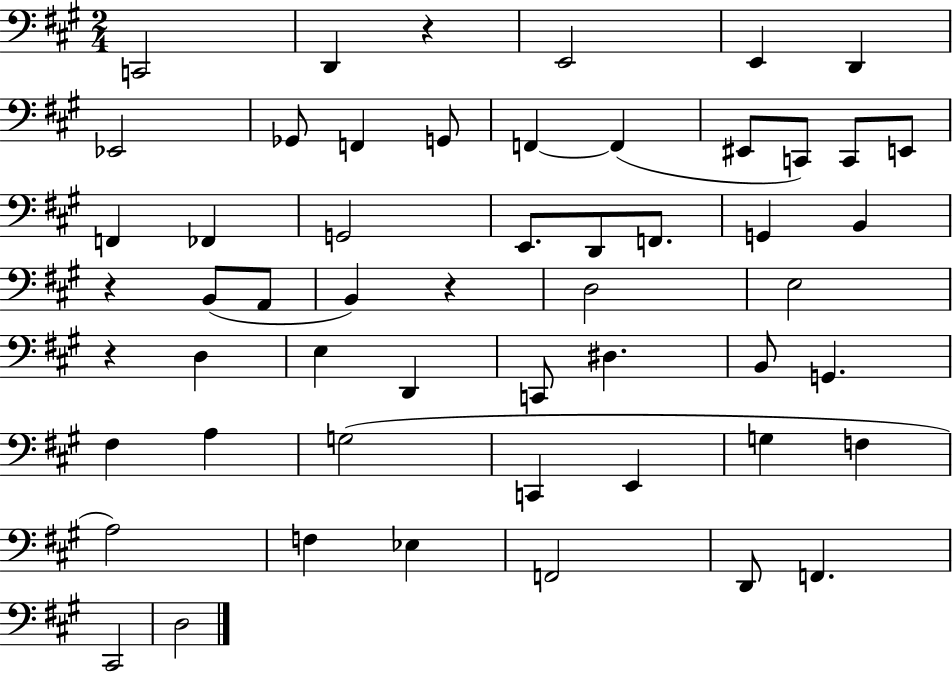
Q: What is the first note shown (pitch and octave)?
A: C2